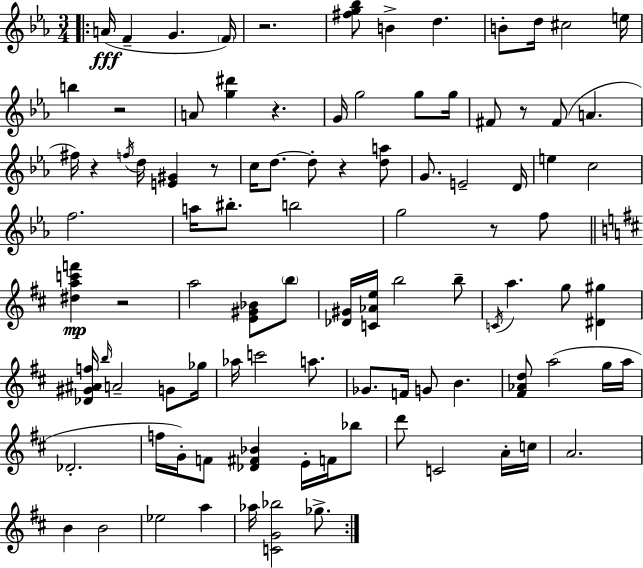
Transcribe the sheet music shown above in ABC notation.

X:1
T:
M:3/4
L:1/8
K:Eb
|: (!fff!=A/2 !tenuto!F2 G3 F/2) | z6 | [^fgb] !accent!=B2 d3 | .=B d/2 ^c4 =e/2 |
=b2 z4 | =A [g^d']2 z3 | G/2 g4 g g/2 | ^F z (^F =A3 |
^f/2) z2 {/=f/2} d/2 [=E^G]2 z | c/2 d3/2- .d z2 [d=a] | G3/2 !tenuto!=E4 D/2 | =e2 c4 |
f6 | =a/2 .^b3/2 =b4 | g4 z f ||
K:D
!mp![^da=c'=f']2 z4 | a4 [E^G_B] =b | [_D^G]/2 [=C_Ae]/2 b4 !tenuto!b | {/=C/2} a3 g [^D^g]2 |
[_D^G^A=f]/2 {b/2} !tenuto!=A4 =G _g/2 | _a/2 =c'4 =a3/2 | _G3/2 =F/2 =G B3 | [F_Ad] (=a4 g/2 =a/2 |
._D6 | =f/2 .G/2) =F [_D^F_B]2 .E/2 =F/2 _b | d' =C4 .A/2 =c/2 | A6 |
B2 B4 | _e4 a2 | _a/2 [=CG_b]4 !accent!_g3/2 :|